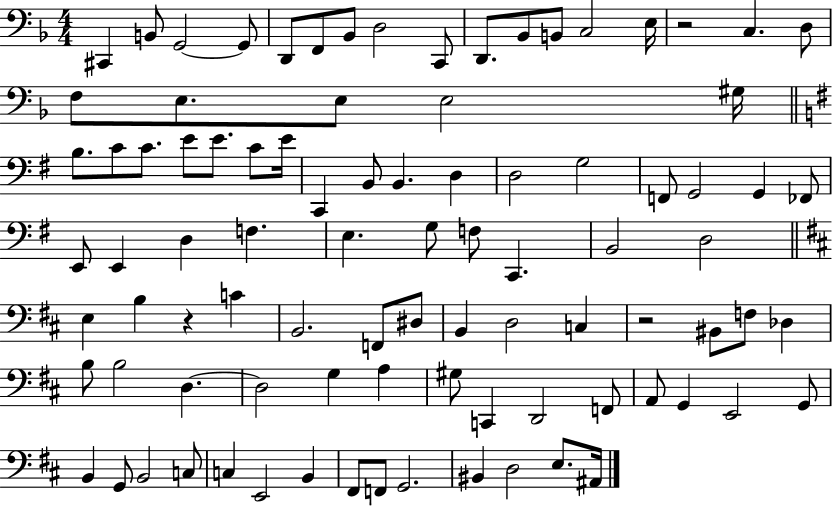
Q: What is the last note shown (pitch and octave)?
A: A#2